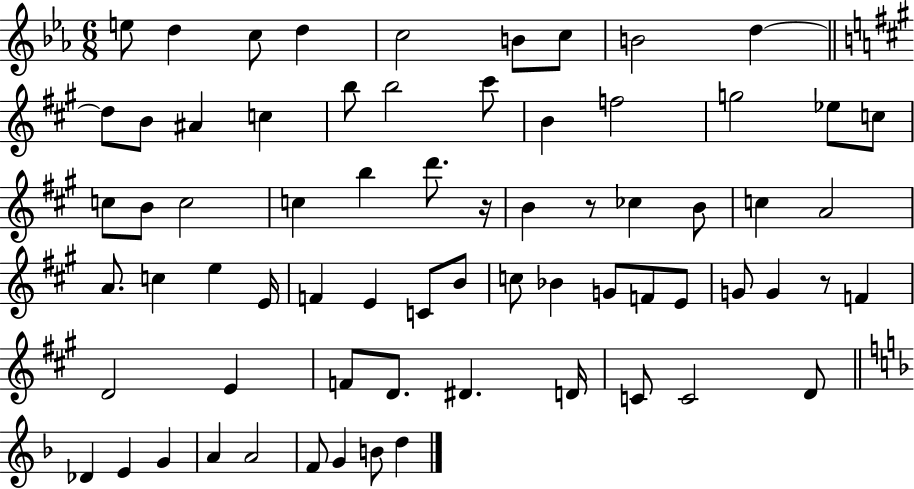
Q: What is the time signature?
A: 6/8